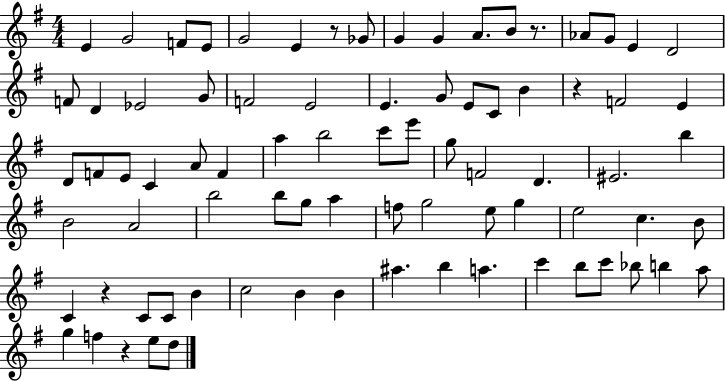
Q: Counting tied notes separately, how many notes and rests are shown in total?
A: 81